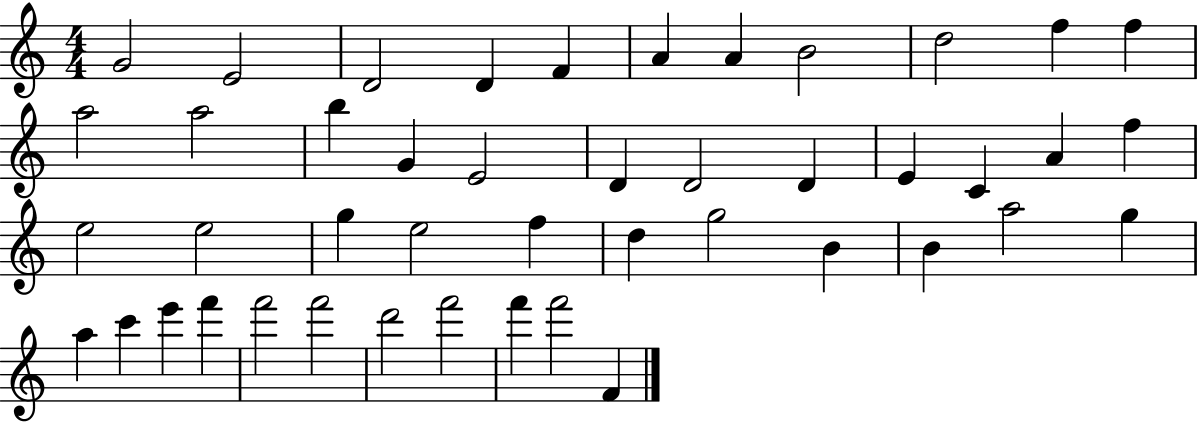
{
  \clef treble
  \numericTimeSignature
  \time 4/4
  \key c \major
  g'2 e'2 | d'2 d'4 f'4 | a'4 a'4 b'2 | d''2 f''4 f''4 | \break a''2 a''2 | b''4 g'4 e'2 | d'4 d'2 d'4 | e'4 c'4 a'4 f''4 | \break e''2 e''2 | g''4 e''2 f''4 | d''4 g''2 b'4 | b'4 a''2 g''4 | \break a''4 c'''4 e'''4 f'''4 | f'''2 f'''2 | d'''2 f'''2 | f'''4 f'''2 f'4 | \break \bar "|."
}